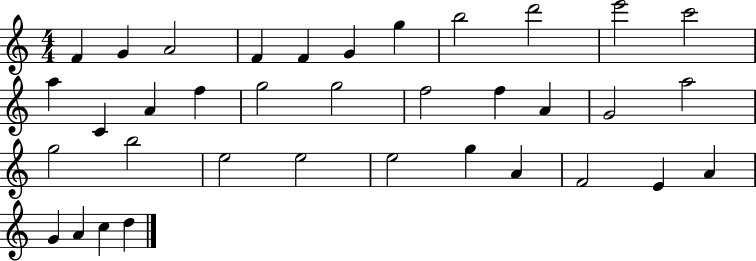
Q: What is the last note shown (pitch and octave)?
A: D5